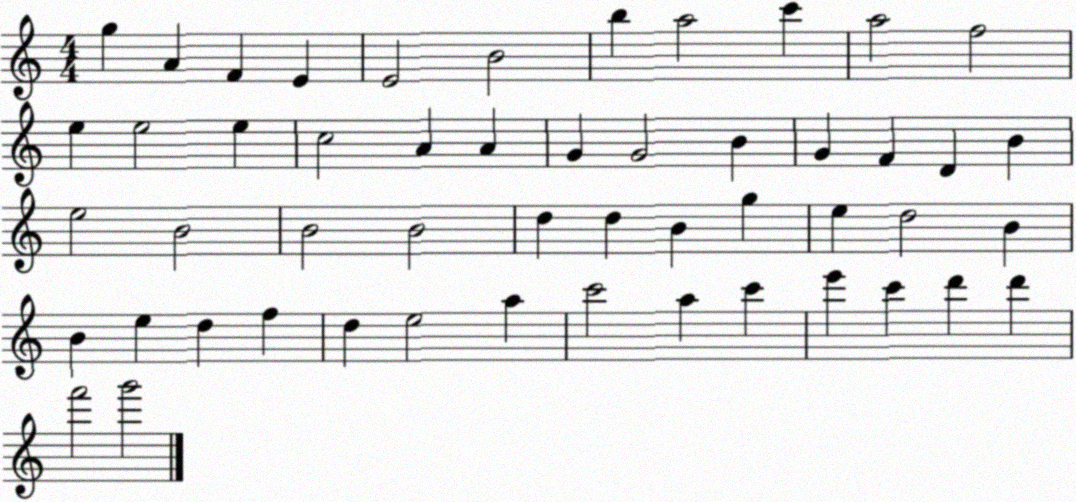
X:1
T:
M:4/4
L:1/8
K:C
g2 A2 F2 E2 | E4 B4 | b2 a4 c'2 | a4 f4 |
e2 e4 e2 | c4 A2 A2 | G2 G4 B2 | G2 F2 D2 B2 |
e4 B4 | B4 B4 | d2 d2 B2 g2 | e2 d4 B2 |
B2 e2 d2 f2 | d2 e4 a2 | c'4 a2 c'2 | e'2 c'2 d'2 d'2 |
f'4 g'4 |]